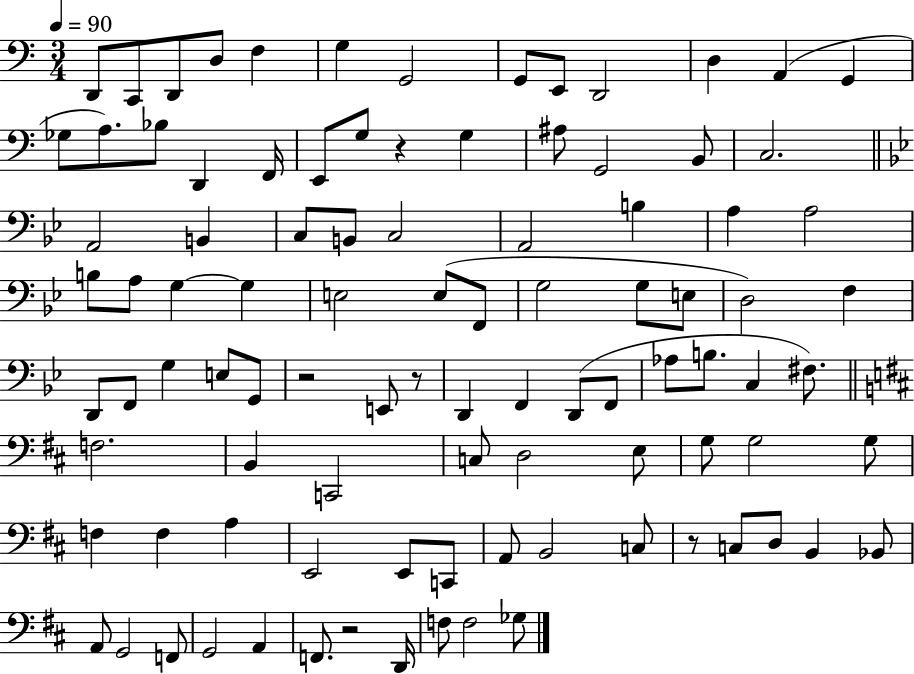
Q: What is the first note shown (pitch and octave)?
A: D2